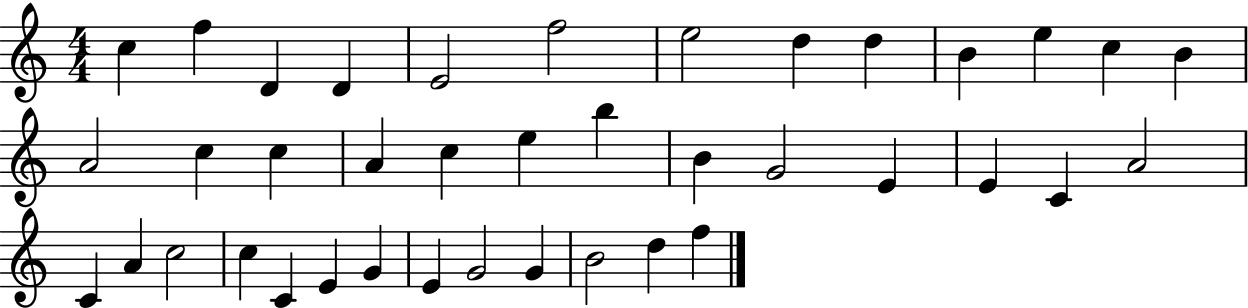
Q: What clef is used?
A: treble